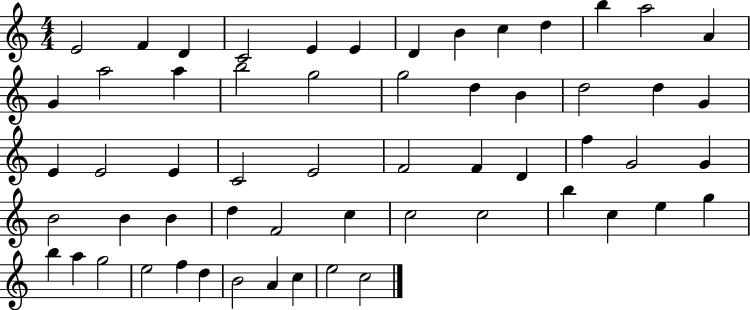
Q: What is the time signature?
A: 4/4